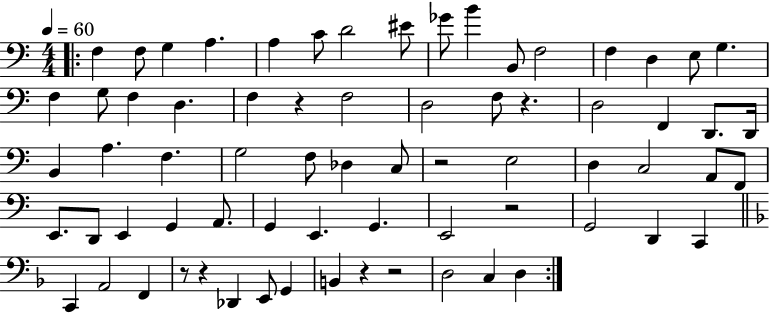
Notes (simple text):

F3/q F3/e G3/q A3/q. A3/q C4/e D4/h E#4/e Gb4/e B4/q B2/e F3/h F3/q D3/q E3/e G3/q. F3/q G3/e F3/q D3/q. F3/q R/q F3/h D3/h F3/e R/q. D3/h F2/q D2/e. D2/s B2/q A3/q. F3/q. G3/h F3/e Db3/q C3/e R/h E3/h D3/q C3/h A2/e F2/e E2/e. D2/e E2/q G2/q A2/e. G2/q E2/q. G2/q. E2/h R/h G2/h D2/q C2/q C2/q A2/h F2/q R/e R/q Db2/q E2/e G2/q B2/q R/q R/h D3/h C3/q D3/q